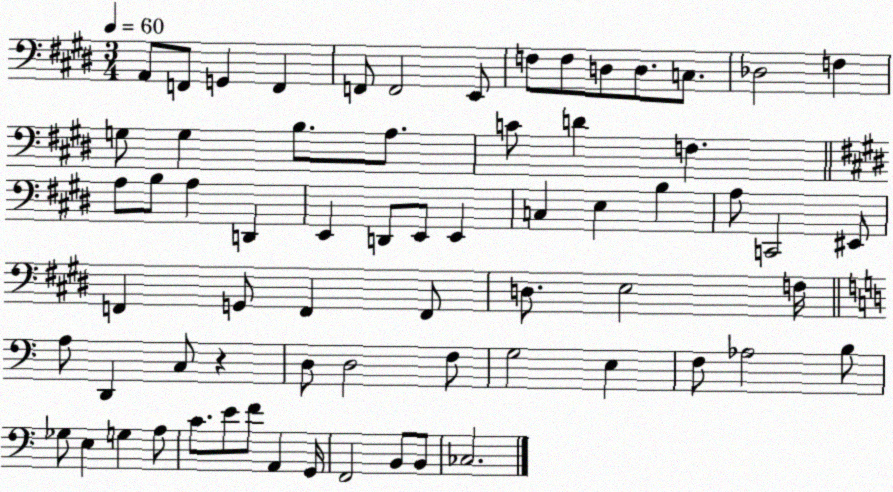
X:1
T:
M:3/4
L:1/8
Q:1/4=60
K:E clef=bass
A,, =F,, =G,,2 =F,,2 | =F,, =F,,4 E,, | =F, =F, =D, =D,3/2 =C,3/2 | _D,4 =F,2 |
=G, =G,2 B,3/2 A,3/2 | =C =D2 =F,3 ||
K:E clef=bass
A, B, A,2 =D,,2 | E,,2 =D,, E,, E,,2 | =C,2 E,2 B,2 | A, =C,,4 ^E,, |
=F,,2 =G,, =F,,2 =F,, | =D,3/2 E,4 =F,/2 ||
K:Am clef=bass
A, D,,2 C, z2 | D, D,4 F, | G,4 E,2 | F, _A,4 B, |
_G, E,2 =G,2 A, | C3/2 E F A,,2 G,,/2 | F,,4 B,, B,, | _C,6 |]